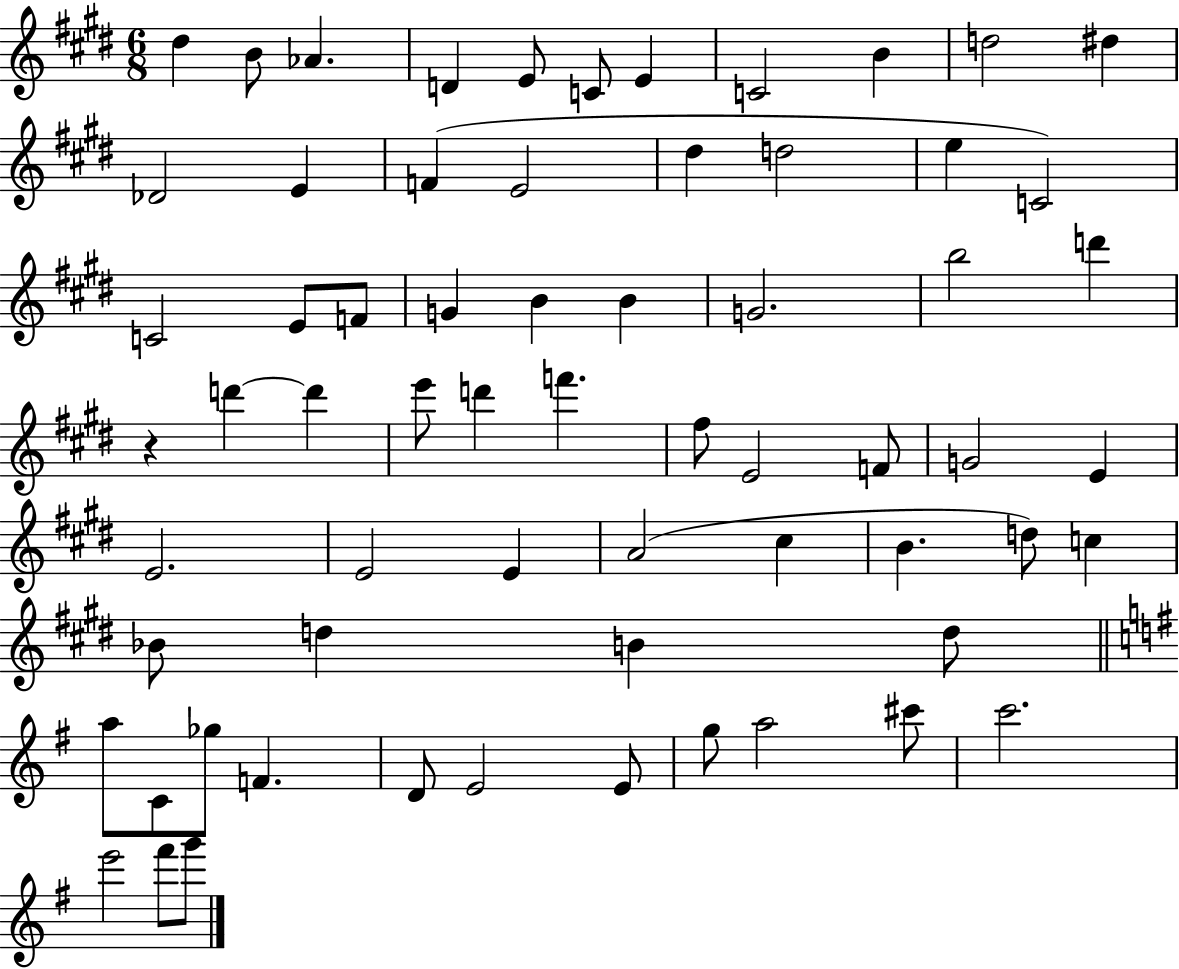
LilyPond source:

{
  \clef treble
  \numericTimeSignature
  \time 6/8
  \key e \major
  dis''4 b'8 aes'4. | d'4 e'8 c'8 e'4 | c'2 b'4 | d''2 dis''4 | \break des'2 e'4 | f'4( e'2 | dis''4 d''2 | e''4 c'2) | \break c'2 e'8 f'8 | g'4 b'4 b'4 | g'2. | b''2 d'''4 | \break r4 d'''4~ d'''4 | e'''8 d'''4 f'''4. | fis''8 e'2 f'8 | g'2 e'4 | \break e'2. | e'2 e'4 | a'2( cis''4 | b'4. d''8) c''4 | \break bes'8 d''4 b'4 d''8 | \bar "||" \break \key g \major a''8 c'8 ges''8 f'4. | d'8 e'2 e'8 | g''8 a''2 cis'''8 | c'''2. | \break e'''2 fis'''8 g'''8 | \bar "|."
}